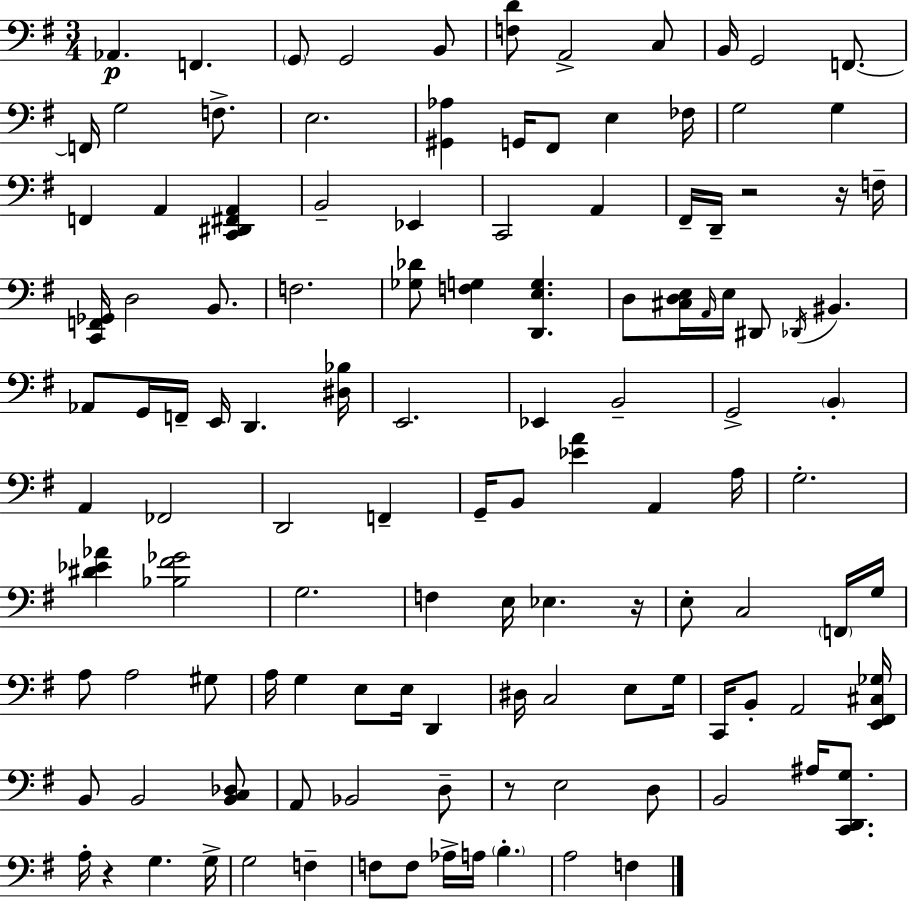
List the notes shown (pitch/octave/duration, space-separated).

Ab2/q. F2/q. G2/e G2/h B2/e [F3,D4]/e A2/h C3/e B2/s G2/h F2/e. F2/s G3/h F3/e. E3/h. [G#2,Ab3]/q G2/s F#2/e E3/q Fb3/s G3/h G3/q F2/q A2/q [C2,D#2,F#2,A2]/q B2/h Eb2/q C2/h A2/q F#2/s D2/s R/h R/s F3/s [C2,F2,Gb2]/s D3/h B2/e. F3/h. [Gb3,Db4]/e [F3,G3]/q [D2,E3,G3]/q. D3/e [C#3,D3,E3]/s {A2/s} E3/s D#2/e {Db2/s} B#2/q. Ab2/e G2/s F2/s E2/s D2/q. [D#3,Bb3]/s E2/h. Eb2/q B2/h G2/h B2/q A2/q Fb2/h D2/h F2/q G2/s B2/e [Eb4,A4]/q A2/q A3/s G3/h. [D#4,Eb4,Ab4]/q [Bb3,F#4,Gb4]/h G3/h. F3/q E3/s Eb3/q. R/s E3/e C3/h F2/s G3/s A3/e A3/h G#3/e A3/s G3/q E3/e E3/s D2/q D#3/s C3/h E3/e G3/s C2/s B2/e A2/h [E2,F#2,C#3,Gb3]/s B2/e B2/h [B2,C3,Db3]/e A2/e Bb2/h D3/e R/e E3/h D3/e B2/h A#3/s [C2,D2,G3]/e. A3/s R/q G3/q. G3/s G3/h F3/q F3/e F3/e Ab3/s A3/s B3/q. A3/h F3/q